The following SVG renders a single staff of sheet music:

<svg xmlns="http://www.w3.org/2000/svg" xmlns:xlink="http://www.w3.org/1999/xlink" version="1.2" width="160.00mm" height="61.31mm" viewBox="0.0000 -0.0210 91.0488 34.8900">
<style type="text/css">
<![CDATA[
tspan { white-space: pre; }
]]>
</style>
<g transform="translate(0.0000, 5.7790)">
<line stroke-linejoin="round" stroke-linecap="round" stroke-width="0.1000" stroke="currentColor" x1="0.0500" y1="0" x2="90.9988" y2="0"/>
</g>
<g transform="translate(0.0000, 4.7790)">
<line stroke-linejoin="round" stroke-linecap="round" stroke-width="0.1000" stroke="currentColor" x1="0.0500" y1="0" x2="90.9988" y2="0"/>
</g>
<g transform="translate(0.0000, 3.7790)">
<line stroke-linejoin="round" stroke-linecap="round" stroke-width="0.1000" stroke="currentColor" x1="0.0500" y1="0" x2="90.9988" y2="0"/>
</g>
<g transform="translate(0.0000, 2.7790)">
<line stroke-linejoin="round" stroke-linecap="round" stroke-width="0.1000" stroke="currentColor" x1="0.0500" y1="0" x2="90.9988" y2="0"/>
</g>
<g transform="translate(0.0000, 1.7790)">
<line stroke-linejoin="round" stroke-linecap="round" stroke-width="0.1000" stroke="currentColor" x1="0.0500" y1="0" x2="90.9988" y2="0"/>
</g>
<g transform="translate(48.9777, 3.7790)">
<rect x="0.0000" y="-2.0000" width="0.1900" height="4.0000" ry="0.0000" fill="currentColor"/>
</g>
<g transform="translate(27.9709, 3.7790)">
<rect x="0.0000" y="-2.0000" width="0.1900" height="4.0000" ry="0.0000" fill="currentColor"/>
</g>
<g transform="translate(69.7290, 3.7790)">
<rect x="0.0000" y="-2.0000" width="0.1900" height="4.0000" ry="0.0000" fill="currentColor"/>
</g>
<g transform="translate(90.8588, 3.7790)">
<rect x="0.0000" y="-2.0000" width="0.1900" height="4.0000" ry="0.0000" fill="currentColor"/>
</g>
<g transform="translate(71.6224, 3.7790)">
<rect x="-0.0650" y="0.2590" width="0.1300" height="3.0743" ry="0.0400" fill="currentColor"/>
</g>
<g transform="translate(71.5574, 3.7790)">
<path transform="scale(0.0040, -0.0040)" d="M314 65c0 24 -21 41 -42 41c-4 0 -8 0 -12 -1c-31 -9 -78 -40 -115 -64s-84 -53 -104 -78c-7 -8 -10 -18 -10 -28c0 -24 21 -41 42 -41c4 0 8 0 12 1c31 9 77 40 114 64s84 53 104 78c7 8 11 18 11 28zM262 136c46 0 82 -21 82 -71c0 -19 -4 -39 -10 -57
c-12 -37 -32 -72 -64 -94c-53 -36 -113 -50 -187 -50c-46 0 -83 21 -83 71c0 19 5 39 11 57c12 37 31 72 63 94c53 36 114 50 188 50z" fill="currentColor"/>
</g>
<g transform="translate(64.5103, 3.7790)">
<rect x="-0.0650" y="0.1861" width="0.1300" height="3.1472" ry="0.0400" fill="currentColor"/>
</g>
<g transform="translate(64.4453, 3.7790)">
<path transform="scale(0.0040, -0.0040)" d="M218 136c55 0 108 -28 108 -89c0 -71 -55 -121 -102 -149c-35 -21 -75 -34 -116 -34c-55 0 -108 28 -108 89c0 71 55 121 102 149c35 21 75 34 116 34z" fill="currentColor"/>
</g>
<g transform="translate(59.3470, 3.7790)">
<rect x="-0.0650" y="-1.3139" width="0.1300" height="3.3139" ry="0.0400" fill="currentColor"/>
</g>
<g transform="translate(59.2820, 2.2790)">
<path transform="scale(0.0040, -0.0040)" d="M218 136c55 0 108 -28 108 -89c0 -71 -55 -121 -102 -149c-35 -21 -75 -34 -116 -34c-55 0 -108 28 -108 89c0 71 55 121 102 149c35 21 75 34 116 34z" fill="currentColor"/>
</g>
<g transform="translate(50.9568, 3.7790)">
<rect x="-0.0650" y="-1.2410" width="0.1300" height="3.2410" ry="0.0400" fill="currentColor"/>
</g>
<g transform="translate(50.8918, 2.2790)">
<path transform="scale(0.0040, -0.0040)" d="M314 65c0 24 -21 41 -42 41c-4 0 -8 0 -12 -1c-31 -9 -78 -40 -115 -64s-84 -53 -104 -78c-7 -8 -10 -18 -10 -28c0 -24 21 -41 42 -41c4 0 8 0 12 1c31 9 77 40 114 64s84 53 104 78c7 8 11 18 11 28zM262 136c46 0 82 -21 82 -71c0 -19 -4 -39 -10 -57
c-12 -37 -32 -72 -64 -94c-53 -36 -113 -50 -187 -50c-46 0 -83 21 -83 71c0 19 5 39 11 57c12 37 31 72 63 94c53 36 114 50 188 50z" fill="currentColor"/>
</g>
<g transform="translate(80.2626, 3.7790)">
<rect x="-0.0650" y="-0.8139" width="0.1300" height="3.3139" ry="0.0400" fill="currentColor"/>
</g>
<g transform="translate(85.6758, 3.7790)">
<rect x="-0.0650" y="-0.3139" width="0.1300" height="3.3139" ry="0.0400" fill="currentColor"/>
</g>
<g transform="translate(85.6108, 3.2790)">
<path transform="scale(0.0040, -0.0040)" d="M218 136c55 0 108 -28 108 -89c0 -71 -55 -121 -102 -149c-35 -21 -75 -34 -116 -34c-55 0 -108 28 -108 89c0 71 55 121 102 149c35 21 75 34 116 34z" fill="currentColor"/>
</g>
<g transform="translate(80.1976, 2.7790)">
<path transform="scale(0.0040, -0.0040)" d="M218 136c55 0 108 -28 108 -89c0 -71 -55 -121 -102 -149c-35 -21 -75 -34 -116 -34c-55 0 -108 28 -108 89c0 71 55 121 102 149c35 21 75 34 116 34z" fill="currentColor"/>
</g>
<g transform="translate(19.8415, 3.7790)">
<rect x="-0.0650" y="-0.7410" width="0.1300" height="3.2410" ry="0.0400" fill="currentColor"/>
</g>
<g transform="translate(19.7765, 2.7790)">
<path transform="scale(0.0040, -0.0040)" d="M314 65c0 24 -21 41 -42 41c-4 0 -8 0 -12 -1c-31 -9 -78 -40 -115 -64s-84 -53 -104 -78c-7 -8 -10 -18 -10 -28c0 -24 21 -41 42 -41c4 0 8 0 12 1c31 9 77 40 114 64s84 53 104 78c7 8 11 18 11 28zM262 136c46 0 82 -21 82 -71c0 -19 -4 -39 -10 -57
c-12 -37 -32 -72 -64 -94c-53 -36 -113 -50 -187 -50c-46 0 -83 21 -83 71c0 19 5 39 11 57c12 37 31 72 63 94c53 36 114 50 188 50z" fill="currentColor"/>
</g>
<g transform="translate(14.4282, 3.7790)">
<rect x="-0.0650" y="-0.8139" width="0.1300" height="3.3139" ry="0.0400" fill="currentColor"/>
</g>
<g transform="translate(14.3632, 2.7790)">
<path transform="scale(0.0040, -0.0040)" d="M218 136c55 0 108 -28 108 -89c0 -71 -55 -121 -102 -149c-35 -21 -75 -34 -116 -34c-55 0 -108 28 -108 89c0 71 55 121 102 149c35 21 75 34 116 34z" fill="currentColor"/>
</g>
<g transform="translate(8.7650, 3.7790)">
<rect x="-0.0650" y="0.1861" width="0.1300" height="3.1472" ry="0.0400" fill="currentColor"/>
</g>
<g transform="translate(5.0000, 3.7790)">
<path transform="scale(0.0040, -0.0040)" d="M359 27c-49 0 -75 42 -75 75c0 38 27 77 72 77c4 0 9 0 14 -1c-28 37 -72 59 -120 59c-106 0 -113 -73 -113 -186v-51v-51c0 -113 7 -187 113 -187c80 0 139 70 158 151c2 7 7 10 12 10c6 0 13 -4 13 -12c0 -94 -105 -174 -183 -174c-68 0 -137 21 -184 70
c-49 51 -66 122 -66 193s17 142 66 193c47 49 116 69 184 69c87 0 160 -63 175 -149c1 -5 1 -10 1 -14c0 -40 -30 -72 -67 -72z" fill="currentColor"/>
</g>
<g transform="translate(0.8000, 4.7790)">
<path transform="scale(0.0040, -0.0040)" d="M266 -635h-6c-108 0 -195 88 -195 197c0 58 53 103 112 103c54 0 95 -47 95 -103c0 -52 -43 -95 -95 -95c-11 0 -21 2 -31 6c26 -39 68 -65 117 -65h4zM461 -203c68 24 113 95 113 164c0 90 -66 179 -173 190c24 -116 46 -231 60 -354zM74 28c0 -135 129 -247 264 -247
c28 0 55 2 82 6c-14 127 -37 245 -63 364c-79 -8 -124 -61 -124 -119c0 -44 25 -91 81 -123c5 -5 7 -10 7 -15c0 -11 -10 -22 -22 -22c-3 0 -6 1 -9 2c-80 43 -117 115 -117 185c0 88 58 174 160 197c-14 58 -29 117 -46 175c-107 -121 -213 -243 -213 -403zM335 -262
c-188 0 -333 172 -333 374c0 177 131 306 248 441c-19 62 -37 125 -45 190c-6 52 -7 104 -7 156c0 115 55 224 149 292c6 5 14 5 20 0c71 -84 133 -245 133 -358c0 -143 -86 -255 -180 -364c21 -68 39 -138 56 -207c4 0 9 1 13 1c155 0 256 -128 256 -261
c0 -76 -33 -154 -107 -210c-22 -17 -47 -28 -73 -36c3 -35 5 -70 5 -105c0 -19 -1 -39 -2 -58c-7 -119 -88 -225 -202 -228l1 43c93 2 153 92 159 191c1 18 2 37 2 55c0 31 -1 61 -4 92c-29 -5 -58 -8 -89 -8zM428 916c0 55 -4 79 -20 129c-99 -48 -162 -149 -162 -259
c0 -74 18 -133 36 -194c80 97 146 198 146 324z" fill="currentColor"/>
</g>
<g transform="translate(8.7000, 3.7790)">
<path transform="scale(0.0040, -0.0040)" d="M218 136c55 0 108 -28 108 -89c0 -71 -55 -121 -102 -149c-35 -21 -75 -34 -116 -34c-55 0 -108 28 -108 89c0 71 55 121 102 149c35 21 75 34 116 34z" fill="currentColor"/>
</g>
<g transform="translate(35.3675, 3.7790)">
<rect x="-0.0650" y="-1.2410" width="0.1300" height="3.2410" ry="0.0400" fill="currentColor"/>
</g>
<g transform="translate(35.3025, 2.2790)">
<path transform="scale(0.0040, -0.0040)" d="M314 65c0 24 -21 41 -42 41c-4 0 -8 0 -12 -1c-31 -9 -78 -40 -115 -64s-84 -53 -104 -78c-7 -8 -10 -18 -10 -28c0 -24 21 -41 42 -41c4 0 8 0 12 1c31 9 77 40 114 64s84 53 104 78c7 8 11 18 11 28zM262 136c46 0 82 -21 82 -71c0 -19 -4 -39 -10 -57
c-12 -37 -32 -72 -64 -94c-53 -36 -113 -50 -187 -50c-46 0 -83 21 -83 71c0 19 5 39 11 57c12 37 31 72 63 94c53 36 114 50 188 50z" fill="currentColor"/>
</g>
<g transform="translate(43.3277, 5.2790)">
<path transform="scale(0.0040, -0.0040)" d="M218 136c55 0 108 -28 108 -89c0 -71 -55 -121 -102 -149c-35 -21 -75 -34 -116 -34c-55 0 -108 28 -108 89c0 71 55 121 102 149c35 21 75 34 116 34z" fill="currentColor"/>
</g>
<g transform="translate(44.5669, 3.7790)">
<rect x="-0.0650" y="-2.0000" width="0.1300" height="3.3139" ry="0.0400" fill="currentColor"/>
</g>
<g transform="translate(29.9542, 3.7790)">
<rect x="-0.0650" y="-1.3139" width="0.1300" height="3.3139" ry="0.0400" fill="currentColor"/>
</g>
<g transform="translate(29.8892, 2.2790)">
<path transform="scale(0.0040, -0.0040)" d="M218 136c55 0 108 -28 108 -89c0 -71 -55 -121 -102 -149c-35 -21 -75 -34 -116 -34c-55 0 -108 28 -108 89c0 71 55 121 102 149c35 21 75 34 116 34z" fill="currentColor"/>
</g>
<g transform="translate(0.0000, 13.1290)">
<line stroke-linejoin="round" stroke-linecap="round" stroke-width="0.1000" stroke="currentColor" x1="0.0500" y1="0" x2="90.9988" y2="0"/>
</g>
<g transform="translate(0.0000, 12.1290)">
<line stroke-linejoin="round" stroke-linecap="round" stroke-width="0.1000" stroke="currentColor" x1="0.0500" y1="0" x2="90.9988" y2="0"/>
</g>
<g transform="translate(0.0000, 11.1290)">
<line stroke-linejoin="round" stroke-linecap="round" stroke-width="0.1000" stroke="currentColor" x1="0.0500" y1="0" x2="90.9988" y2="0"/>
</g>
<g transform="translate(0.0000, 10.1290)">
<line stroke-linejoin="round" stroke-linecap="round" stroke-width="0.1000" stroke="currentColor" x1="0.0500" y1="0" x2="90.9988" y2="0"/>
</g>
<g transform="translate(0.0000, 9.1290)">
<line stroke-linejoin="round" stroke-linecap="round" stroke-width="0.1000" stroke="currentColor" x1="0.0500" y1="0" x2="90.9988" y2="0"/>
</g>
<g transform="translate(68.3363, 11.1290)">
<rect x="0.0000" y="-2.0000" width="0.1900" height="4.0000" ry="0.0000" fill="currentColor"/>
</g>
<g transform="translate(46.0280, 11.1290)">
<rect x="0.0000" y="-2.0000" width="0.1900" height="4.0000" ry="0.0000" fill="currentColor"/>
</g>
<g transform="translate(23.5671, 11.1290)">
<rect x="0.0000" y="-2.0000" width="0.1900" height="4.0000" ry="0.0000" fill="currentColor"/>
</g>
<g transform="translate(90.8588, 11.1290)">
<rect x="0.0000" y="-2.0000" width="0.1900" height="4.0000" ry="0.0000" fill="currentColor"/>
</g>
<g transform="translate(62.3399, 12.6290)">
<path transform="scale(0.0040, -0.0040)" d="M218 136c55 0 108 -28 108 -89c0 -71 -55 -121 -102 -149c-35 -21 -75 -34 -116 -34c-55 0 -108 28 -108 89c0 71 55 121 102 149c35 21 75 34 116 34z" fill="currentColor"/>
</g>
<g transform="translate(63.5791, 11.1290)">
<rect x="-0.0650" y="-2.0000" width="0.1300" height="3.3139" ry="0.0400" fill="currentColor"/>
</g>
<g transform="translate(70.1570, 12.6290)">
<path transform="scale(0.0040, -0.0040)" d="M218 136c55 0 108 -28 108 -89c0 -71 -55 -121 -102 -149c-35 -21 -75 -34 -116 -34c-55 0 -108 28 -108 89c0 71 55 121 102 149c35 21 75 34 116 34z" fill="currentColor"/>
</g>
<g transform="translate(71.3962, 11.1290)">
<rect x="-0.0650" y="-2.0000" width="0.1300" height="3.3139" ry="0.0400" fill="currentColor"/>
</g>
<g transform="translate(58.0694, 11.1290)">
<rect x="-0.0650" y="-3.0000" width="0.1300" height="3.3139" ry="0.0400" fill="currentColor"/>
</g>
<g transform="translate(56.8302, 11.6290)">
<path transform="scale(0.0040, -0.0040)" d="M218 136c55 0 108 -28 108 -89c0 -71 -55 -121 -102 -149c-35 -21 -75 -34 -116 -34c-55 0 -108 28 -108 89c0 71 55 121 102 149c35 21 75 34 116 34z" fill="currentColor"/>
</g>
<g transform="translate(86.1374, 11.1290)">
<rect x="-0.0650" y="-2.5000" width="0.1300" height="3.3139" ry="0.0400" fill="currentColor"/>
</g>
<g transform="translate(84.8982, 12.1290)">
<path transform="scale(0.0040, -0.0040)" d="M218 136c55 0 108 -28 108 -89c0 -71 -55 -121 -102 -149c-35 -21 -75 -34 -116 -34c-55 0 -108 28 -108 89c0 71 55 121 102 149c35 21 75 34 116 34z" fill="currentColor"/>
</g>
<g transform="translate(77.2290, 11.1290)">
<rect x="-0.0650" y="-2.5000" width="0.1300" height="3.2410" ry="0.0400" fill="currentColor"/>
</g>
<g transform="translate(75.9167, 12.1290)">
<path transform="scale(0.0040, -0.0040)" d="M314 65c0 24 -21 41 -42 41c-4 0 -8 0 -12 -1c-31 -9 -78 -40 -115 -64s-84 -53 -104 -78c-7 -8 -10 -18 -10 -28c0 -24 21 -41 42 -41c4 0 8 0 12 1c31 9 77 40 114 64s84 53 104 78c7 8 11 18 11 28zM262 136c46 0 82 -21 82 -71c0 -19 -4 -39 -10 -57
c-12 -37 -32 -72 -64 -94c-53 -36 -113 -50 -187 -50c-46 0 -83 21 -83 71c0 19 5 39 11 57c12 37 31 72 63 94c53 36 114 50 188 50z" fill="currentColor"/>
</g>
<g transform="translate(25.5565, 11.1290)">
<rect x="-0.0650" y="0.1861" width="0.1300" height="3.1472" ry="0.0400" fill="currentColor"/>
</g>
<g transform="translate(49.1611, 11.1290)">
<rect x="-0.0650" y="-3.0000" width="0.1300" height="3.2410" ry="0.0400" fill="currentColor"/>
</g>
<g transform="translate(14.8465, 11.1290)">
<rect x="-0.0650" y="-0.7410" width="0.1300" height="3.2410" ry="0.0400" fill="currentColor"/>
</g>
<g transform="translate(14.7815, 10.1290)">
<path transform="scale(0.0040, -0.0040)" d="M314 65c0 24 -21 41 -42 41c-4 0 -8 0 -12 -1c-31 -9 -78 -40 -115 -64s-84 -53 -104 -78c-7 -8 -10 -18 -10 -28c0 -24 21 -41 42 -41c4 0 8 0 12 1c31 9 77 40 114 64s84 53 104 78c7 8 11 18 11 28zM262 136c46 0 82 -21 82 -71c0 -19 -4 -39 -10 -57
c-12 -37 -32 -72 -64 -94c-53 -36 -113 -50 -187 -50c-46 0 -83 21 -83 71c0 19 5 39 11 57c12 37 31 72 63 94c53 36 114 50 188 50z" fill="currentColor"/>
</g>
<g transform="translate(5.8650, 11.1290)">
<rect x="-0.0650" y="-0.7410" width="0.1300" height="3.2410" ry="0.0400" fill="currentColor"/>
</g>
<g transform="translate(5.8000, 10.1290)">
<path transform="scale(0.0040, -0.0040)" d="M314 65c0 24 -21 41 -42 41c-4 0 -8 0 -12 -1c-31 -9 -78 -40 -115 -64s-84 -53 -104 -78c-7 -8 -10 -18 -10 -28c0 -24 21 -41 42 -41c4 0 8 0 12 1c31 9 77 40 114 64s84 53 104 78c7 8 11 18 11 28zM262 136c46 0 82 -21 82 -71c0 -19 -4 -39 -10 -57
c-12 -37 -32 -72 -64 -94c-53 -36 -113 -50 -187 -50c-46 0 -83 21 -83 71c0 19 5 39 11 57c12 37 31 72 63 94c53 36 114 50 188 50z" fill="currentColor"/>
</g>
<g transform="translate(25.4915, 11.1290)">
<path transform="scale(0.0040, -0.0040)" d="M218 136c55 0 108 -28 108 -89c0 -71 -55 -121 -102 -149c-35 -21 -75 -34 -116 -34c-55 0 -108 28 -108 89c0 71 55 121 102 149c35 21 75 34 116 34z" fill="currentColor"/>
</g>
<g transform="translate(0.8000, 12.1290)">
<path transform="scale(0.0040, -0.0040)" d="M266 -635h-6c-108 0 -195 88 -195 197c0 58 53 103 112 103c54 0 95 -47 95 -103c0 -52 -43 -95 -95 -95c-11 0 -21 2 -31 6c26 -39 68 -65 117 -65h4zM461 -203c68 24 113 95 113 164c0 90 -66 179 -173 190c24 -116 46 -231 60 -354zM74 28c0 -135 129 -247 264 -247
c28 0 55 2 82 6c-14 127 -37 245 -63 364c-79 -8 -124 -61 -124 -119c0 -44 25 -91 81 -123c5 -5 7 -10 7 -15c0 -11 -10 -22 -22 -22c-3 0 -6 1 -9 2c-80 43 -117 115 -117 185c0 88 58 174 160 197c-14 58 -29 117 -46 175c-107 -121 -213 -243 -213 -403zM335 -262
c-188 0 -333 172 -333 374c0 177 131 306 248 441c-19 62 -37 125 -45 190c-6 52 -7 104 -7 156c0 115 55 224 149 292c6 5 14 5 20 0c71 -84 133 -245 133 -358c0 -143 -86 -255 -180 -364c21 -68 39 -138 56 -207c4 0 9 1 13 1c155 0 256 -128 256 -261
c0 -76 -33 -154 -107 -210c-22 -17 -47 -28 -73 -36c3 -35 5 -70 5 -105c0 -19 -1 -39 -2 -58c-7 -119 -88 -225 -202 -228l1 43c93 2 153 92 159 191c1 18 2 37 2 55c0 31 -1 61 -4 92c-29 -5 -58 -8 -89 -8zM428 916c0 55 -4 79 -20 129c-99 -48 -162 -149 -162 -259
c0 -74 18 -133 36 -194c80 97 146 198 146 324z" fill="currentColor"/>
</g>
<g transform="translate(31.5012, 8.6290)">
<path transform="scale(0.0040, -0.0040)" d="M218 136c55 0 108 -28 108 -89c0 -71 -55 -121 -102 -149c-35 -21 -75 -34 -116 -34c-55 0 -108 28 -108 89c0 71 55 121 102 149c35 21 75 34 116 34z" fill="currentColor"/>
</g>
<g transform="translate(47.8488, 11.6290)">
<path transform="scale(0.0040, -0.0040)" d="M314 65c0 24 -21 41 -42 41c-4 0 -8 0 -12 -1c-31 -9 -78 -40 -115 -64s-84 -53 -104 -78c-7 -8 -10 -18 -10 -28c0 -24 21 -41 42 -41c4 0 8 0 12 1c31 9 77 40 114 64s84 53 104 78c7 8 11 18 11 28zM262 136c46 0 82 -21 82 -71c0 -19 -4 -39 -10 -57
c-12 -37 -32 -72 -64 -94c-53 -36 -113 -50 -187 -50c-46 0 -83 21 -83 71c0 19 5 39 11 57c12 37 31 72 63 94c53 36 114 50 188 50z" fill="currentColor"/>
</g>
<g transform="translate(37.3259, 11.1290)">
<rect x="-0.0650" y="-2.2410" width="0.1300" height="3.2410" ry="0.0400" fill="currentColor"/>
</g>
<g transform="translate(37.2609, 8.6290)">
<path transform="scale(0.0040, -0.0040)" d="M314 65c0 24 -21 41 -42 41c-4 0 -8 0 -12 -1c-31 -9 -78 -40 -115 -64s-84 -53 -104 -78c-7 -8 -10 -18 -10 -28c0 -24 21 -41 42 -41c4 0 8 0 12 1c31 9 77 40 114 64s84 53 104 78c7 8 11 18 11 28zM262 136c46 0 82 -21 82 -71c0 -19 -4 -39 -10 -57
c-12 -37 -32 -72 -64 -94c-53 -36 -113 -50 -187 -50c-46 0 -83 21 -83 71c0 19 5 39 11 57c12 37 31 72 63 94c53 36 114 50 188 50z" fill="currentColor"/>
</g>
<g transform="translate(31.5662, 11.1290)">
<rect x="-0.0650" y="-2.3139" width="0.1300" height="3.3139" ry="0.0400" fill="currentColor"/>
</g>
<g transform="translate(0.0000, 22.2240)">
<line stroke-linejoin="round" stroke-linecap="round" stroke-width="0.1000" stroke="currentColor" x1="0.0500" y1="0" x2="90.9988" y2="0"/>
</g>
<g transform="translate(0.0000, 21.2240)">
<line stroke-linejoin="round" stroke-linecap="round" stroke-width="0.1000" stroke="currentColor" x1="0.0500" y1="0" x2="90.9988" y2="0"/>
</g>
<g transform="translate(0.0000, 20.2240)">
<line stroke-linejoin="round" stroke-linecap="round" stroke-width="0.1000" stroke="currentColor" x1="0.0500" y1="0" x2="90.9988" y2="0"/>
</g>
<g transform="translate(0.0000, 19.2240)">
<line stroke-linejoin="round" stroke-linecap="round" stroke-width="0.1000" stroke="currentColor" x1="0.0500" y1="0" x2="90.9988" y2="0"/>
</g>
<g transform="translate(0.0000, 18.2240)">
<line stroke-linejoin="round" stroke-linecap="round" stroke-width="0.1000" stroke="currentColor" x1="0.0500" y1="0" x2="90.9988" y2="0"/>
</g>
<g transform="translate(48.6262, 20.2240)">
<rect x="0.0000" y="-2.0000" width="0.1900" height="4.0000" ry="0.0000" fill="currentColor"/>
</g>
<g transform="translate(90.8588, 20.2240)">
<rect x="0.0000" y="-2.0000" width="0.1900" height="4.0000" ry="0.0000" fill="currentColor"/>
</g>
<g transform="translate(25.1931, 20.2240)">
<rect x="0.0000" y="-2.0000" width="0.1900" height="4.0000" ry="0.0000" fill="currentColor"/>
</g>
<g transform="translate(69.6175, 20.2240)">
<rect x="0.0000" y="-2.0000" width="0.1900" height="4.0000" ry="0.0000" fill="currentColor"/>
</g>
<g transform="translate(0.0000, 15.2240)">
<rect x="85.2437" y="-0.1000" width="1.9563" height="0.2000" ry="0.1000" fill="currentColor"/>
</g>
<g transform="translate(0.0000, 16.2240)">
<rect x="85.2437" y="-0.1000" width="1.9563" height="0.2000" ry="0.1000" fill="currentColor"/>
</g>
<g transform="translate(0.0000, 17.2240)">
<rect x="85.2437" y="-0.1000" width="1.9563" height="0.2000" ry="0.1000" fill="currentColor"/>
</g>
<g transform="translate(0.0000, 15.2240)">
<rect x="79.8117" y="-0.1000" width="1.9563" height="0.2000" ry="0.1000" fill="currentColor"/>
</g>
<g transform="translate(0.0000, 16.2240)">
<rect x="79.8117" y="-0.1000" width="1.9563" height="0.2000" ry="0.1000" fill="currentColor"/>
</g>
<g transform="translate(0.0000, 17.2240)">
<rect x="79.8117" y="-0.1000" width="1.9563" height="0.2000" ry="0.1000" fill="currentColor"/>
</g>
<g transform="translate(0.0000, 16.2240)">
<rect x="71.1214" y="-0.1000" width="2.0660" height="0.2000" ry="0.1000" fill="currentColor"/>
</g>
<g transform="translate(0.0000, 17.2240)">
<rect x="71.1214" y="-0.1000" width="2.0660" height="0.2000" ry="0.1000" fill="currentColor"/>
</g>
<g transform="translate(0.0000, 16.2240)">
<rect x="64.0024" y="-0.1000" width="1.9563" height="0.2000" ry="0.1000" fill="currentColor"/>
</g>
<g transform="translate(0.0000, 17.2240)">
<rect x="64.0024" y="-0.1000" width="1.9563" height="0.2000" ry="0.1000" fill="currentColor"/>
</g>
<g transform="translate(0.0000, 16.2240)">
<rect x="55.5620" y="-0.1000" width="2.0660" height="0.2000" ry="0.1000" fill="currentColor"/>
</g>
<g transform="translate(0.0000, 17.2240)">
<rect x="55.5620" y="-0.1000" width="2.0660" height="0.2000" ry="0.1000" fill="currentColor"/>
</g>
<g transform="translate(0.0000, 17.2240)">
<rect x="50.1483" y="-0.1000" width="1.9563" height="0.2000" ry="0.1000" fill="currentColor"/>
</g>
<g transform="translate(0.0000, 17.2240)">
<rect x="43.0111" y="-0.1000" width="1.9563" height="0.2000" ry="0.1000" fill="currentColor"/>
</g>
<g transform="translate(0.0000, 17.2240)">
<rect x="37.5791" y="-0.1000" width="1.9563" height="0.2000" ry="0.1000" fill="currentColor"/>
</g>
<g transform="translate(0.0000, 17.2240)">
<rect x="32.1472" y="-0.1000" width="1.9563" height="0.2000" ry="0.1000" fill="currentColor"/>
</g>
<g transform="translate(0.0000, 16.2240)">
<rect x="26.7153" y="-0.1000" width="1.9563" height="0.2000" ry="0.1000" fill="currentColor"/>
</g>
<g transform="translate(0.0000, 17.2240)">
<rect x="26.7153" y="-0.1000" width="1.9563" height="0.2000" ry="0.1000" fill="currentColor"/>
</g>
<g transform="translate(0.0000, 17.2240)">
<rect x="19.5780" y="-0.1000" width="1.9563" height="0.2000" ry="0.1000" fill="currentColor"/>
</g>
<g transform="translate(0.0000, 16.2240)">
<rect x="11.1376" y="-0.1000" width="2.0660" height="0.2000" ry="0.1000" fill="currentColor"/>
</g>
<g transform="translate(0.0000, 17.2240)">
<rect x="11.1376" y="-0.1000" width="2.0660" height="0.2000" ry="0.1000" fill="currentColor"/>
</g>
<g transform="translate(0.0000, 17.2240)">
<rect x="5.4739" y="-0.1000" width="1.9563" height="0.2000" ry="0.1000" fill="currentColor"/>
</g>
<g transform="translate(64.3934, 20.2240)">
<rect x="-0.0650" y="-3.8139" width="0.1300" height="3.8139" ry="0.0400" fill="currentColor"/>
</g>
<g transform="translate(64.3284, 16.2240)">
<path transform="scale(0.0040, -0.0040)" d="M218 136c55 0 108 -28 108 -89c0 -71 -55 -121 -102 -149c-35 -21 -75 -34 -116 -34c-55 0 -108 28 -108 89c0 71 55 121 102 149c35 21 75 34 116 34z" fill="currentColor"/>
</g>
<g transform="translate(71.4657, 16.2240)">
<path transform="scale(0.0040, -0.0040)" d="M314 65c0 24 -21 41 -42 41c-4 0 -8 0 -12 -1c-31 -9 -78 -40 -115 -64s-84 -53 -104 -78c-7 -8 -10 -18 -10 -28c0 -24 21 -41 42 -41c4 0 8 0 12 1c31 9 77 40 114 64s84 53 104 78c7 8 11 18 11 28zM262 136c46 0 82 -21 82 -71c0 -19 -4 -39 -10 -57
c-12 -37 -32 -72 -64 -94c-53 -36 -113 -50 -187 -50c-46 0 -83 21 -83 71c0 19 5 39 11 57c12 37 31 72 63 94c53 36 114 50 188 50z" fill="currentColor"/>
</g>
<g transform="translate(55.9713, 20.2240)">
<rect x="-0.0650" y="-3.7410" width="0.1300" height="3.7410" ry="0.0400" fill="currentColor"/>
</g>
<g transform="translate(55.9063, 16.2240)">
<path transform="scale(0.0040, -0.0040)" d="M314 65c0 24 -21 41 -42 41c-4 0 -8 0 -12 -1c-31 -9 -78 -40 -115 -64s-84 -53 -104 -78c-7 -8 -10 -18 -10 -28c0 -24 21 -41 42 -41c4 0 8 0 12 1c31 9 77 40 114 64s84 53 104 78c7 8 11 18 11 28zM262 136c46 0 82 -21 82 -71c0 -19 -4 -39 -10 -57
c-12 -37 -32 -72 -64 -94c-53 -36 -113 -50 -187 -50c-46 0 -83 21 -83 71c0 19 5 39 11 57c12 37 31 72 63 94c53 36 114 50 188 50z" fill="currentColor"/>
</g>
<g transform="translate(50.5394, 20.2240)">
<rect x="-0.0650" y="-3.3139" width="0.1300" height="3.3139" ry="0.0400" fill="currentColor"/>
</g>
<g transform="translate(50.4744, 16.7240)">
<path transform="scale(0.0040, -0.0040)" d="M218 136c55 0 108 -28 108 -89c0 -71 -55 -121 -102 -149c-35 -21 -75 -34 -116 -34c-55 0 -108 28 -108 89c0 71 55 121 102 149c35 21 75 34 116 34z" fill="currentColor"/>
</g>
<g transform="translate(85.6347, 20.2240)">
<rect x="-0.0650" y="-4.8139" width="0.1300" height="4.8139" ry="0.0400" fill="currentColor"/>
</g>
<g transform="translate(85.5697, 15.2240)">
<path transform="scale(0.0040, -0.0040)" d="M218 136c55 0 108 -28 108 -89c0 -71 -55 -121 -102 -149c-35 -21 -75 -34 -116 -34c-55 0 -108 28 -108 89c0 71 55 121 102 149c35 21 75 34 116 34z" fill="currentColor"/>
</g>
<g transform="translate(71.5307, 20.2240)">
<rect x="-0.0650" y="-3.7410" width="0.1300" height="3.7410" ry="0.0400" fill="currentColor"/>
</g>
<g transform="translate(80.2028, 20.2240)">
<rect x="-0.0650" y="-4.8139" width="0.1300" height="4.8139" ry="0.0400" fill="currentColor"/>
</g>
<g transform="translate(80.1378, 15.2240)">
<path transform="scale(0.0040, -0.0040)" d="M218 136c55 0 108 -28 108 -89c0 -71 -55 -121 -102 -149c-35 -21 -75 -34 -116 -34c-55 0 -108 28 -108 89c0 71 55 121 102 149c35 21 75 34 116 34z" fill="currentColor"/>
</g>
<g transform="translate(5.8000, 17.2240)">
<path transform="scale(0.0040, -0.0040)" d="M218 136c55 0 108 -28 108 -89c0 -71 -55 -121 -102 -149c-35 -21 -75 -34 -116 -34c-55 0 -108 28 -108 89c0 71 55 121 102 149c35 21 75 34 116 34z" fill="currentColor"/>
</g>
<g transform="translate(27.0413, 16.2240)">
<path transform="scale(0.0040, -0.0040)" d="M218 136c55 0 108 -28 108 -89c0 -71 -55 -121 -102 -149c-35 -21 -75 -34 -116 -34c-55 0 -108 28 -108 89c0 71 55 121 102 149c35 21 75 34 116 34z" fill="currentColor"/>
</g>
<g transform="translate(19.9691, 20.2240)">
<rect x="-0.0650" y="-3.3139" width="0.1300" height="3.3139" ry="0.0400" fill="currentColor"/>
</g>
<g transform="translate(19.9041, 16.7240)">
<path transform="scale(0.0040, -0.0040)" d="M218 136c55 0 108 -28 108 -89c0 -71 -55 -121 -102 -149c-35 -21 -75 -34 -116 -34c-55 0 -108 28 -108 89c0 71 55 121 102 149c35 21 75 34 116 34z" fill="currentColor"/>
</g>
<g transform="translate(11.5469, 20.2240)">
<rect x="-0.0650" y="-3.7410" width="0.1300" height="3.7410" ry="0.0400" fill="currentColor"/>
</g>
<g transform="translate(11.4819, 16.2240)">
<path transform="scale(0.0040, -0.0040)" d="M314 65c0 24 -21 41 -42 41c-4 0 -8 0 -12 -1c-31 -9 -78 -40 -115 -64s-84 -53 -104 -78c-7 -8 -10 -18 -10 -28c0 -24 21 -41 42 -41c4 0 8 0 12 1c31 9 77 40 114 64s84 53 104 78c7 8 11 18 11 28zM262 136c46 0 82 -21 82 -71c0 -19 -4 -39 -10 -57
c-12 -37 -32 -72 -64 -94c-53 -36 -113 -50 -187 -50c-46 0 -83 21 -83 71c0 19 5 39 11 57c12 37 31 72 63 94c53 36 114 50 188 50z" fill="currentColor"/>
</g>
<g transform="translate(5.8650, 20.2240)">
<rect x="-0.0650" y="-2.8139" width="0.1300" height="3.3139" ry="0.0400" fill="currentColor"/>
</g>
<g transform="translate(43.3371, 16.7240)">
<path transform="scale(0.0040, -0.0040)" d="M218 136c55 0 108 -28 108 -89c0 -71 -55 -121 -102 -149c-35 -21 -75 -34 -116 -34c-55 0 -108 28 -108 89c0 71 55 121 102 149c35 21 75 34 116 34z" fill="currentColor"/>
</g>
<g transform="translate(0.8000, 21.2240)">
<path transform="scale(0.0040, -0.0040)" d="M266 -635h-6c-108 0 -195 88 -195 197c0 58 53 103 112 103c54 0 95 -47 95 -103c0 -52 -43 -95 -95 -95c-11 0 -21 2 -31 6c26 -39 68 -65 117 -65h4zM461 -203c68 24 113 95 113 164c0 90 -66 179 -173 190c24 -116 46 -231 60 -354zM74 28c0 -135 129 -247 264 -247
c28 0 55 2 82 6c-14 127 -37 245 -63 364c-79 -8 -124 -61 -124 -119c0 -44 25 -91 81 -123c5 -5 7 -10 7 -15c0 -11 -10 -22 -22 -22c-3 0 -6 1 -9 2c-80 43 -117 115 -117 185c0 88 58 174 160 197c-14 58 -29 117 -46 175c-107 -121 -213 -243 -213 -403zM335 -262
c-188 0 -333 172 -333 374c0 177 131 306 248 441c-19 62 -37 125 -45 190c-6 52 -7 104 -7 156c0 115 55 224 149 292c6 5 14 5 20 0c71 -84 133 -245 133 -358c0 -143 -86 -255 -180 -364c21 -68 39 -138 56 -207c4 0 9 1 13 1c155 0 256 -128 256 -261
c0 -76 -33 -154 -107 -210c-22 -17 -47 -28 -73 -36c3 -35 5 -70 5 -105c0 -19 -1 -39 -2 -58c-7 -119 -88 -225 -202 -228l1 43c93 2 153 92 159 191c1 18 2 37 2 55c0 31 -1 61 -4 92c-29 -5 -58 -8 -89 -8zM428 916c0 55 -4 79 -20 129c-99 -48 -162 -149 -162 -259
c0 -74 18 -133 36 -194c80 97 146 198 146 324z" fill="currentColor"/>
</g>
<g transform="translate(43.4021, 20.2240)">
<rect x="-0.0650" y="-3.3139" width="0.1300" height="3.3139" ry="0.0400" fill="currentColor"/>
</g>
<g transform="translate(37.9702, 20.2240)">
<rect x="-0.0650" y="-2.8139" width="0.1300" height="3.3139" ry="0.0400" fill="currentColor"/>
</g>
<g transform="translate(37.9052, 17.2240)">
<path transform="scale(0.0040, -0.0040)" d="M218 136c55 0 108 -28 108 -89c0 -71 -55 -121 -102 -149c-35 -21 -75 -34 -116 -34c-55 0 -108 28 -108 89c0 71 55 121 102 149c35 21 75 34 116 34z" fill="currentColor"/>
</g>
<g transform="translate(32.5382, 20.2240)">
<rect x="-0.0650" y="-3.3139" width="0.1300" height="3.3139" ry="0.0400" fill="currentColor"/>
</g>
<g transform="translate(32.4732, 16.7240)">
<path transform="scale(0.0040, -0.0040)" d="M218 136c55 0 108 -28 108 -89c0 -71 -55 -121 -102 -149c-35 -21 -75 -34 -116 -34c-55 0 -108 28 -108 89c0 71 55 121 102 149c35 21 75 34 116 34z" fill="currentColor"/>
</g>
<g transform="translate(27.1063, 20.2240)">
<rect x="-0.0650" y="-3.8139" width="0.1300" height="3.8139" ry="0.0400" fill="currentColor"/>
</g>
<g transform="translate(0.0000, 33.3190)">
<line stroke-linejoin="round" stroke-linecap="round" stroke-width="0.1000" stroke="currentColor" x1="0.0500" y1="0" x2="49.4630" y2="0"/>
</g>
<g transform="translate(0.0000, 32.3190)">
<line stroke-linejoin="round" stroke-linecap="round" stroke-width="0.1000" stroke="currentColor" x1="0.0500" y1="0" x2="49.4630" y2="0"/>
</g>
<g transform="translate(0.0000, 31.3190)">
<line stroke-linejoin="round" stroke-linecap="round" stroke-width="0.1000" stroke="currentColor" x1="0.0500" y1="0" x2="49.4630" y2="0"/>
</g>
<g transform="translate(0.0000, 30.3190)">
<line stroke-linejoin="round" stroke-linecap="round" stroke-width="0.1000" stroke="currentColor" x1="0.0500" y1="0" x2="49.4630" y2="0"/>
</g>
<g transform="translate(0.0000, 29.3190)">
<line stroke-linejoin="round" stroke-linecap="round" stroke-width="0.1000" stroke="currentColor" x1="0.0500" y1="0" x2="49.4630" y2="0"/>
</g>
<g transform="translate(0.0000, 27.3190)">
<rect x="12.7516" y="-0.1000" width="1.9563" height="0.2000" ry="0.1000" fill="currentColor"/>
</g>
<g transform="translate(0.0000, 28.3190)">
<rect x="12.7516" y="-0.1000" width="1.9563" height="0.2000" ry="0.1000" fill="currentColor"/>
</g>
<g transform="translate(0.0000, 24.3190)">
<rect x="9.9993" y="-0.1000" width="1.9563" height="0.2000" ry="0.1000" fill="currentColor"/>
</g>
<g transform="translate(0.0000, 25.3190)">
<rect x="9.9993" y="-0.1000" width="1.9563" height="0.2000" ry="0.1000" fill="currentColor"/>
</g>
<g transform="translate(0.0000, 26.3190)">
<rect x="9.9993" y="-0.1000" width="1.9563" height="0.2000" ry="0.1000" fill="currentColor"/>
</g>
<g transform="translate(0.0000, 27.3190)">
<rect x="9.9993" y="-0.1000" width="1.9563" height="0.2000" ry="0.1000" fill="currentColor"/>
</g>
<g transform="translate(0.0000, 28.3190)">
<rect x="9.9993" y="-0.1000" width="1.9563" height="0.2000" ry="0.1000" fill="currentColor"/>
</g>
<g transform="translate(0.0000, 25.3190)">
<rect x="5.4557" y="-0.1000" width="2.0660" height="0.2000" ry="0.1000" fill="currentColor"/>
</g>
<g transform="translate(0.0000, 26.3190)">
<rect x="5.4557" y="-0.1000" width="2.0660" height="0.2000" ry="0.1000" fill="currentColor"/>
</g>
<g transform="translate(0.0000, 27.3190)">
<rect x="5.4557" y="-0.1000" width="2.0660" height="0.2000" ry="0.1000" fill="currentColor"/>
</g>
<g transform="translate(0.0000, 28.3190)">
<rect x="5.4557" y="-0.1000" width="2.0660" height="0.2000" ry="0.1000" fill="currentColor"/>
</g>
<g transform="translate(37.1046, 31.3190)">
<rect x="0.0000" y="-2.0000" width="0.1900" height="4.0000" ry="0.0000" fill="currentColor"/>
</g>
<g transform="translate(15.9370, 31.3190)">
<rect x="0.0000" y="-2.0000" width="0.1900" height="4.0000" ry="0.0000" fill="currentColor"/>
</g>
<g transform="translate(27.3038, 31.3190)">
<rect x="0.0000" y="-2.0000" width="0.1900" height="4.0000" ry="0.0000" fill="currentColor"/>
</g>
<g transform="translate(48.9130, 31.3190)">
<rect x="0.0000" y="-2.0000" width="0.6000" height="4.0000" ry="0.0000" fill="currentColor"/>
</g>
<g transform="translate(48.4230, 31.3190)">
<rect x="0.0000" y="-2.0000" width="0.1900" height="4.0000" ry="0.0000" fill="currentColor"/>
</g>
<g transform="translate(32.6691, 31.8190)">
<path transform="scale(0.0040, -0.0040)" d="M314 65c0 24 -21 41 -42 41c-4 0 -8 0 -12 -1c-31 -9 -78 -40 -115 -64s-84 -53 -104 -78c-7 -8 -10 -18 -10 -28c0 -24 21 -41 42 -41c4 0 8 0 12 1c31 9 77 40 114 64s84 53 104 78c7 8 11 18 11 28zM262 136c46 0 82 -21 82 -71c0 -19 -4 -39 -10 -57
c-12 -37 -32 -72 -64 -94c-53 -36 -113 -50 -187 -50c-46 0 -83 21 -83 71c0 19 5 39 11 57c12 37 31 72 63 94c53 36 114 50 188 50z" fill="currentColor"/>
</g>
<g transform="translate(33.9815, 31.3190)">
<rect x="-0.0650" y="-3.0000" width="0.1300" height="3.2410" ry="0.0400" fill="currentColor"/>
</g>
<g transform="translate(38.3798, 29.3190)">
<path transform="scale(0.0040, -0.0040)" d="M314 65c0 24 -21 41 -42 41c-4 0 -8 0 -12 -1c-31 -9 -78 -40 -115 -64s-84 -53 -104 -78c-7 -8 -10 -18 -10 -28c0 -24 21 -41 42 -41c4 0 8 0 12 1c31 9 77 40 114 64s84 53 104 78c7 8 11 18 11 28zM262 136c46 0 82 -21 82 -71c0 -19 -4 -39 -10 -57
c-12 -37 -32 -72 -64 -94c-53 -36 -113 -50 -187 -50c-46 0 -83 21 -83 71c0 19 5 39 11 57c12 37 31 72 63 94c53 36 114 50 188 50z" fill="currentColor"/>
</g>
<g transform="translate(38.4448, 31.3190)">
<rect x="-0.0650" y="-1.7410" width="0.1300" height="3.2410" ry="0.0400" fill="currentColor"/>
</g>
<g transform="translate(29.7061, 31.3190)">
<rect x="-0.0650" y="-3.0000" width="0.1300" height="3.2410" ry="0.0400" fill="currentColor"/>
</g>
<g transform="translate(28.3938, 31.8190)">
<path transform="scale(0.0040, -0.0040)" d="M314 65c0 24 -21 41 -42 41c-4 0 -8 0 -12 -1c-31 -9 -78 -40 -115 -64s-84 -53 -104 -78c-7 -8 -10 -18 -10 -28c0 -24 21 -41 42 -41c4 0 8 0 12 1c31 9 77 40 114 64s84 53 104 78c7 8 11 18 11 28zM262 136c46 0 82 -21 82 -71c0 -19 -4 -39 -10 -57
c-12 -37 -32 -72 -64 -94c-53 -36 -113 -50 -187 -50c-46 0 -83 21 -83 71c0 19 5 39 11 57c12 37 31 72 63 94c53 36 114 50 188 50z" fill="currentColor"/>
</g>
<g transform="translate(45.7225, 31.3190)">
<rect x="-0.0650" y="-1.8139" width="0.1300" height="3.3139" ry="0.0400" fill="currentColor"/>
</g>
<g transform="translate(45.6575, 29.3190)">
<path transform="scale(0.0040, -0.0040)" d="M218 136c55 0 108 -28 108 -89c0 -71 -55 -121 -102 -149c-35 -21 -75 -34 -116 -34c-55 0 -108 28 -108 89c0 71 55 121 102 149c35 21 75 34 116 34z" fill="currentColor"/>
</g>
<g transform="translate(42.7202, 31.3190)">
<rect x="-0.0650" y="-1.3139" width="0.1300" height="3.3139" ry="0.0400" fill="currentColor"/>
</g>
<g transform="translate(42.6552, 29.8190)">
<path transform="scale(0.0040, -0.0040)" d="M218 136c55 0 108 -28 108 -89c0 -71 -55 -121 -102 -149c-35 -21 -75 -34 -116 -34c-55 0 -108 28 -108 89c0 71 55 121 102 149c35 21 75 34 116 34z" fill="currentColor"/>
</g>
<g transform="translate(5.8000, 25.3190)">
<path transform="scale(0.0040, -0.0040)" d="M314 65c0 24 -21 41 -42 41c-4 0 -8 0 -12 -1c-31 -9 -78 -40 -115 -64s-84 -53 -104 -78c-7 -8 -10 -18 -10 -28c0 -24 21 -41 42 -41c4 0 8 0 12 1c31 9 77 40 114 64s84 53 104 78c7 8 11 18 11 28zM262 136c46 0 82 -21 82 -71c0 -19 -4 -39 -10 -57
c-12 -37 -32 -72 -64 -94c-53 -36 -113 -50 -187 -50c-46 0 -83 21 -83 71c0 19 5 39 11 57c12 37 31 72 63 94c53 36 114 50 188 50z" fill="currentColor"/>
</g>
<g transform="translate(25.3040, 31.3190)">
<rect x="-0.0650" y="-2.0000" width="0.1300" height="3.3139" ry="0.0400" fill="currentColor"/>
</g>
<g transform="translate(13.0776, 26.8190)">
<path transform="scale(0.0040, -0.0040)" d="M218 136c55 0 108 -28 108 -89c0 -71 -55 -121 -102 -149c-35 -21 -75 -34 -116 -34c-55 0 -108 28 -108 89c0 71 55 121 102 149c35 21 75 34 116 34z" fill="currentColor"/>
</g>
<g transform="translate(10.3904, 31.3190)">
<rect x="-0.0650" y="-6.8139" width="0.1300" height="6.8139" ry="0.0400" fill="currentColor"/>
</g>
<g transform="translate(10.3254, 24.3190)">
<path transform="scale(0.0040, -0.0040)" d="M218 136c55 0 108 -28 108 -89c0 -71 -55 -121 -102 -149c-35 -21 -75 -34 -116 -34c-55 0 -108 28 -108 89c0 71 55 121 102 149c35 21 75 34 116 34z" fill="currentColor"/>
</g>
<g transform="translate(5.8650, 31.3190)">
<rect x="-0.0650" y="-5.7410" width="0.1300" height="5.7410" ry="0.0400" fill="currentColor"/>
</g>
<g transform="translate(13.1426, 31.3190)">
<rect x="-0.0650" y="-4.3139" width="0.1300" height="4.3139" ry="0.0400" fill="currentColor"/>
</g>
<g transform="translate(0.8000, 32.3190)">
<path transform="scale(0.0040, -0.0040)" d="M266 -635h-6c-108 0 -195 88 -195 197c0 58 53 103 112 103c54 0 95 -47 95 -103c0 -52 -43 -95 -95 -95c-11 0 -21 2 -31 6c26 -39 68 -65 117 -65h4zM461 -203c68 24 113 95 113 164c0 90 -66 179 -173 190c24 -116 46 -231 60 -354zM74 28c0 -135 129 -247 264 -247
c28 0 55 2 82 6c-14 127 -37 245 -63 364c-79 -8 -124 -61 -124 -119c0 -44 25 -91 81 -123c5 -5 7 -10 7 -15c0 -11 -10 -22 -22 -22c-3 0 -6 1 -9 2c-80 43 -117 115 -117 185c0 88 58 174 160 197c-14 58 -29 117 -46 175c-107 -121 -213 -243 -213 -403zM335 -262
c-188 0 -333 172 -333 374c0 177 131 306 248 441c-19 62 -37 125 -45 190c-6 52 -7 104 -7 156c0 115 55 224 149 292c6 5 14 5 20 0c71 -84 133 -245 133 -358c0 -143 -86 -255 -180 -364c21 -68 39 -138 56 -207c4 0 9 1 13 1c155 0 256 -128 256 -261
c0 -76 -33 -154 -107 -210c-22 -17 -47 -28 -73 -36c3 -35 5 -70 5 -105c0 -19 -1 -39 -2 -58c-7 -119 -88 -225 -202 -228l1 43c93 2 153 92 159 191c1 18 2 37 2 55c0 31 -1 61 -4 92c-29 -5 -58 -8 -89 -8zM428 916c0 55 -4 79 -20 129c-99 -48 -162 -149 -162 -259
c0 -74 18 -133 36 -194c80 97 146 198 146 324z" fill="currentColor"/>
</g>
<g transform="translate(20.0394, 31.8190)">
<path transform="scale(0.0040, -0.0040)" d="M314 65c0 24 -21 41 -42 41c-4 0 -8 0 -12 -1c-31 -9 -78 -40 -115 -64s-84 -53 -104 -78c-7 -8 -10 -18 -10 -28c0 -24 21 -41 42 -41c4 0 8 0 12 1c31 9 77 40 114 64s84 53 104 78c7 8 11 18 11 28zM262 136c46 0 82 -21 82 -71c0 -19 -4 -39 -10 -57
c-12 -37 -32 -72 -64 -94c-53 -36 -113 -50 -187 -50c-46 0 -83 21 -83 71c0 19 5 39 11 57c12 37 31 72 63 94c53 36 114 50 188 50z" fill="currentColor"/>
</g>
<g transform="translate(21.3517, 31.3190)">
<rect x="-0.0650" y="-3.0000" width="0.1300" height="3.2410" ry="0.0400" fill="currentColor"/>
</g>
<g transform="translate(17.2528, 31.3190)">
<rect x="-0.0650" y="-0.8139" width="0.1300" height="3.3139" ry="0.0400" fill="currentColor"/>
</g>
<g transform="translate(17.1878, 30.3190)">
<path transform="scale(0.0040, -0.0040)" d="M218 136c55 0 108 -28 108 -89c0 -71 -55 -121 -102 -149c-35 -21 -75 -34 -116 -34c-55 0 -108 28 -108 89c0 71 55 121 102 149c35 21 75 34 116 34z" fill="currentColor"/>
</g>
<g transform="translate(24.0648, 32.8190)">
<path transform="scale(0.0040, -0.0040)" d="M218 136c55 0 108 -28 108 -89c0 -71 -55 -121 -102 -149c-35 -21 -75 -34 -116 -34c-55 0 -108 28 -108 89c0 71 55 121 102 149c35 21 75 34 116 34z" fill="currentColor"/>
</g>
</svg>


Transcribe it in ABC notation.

X:1
T:
M:C
L:1/8
K:C
B2 d2 d4 | e2 e4 F2 | e4 e2 B2 | B4 d2 c2 |
d4 d4 | B2 g2 g4 | A4 A2 F2 | F2 G4 G2 |
a2 c'4 b2 | c'2 b2 a2 b2 | b2 c'4 c'2 | c'4 e'2 e'2 |
g'4 b'2 d'2 | d2 A4 F2 | A4 A4 | f4 e2 f2 |]